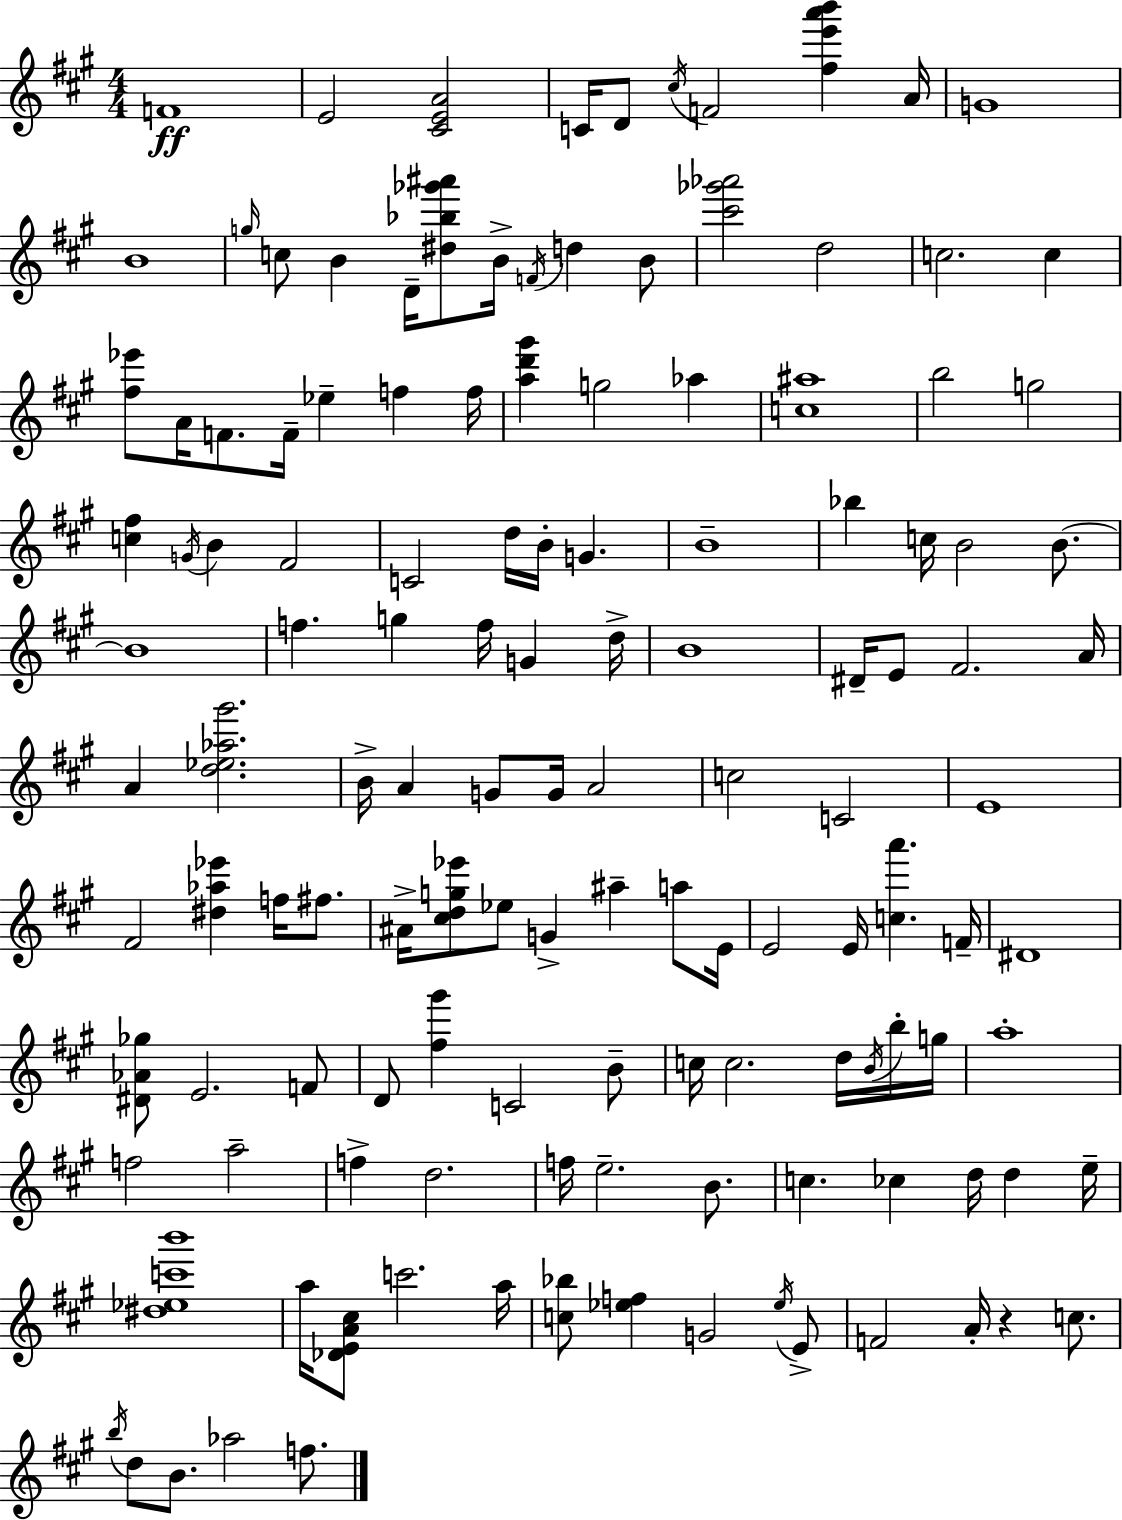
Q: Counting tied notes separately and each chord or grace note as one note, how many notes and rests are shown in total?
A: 132